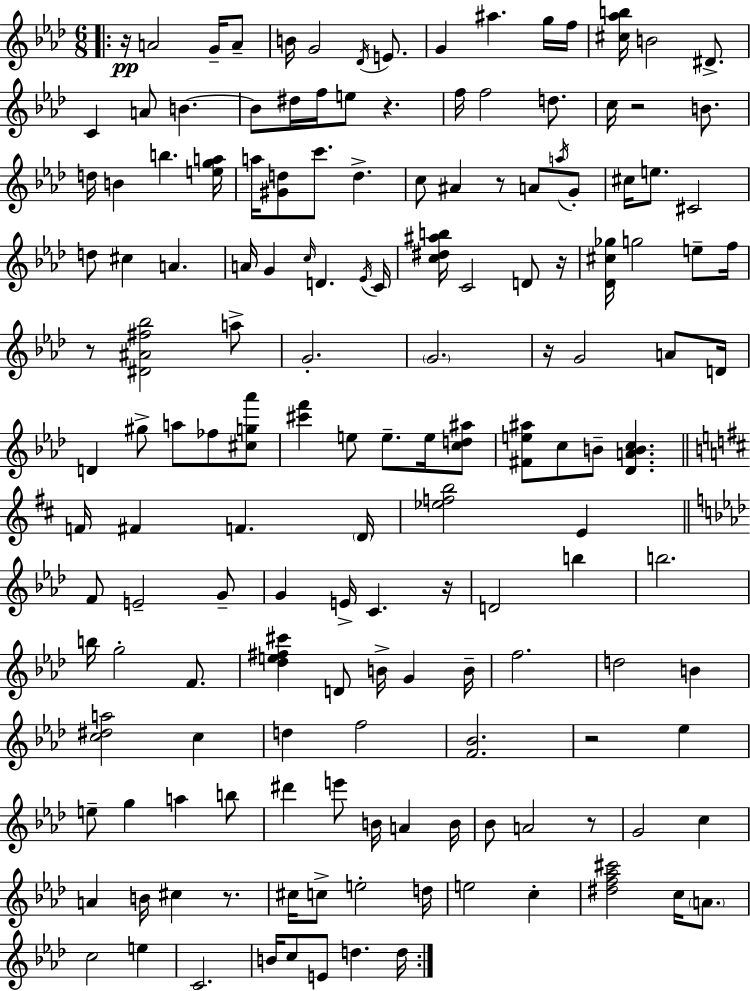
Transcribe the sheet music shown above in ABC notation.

X:1
T:
M:6/8
L:1/8
K:Ab
|: !pp!z/2 =A4 !tenuto!G/2 !tenuto!=A | =B/2 G4 {/D/2} =E3/2 | G2 ^a3 g/2 f/2 | [^ca=b]/2 =B4 !accent!^D3/2 |
C2 =A =B3- | =B ^d/2 f/2 =e z3 | f/2 f4 =d3/2 | c/2 z4 =B3/2 |
=d/2 =B2 =b3 [=eg=a]/2 | =a/2 [^G=d] c'3/2 !accent!=d3 | c ^A2 z =A {/=a/2} .G | ^c/2 =e3/2 ^C4 |
=d ^c2 =A3 | =A/2 G2 {c/2} =D3 {/E/2} C/2 | [c^d^a=b]/2 C4 =D z/2 | [D^c_g]/2 =g4 !tenuto!=e f/2 |
z [^D^A^fb]4 !accent!=a | .G6 | G6 | z/2 G4 =A =D/2 |
=D2 !accent!^g =a _f [^c=g_a'] | [^c'f']2 =e !tenuto!=e3/2 =e/2 [=c=d^a] | [^F=e^a] c !tenuto!=B [D=A=Bc]3 ||
K:Bm
=F/2 ^F2 =F3 D/2 | [_e=fb]4 =E2 ||
K:Fm
F !tenuto!=E4 !tenuto!G | G2 !accent!=E/2 C3 z/2 | =D4 =b2 | =b6 |
=b/2 .g4 F3/2 | [d=e^f^c']2 =D !accent!=B/2 G2 !tenuto!=B/2 | f6 | =d4 =B2 |
[c^d=a]4 c2 | =d2 f4 | [FB]6 | z4 e2 |
!tenuto!=e g2 =a2 =b | ^d'2 =e' =B/2 =A2 =B/2 | B =A4 z | G4 c2 |
=A2 =B/2 ^c2 z3/2 | ^c/2 !accent!=c .=e4 =d/2 | =e4 .c2 | [^dfa^c']4 =c/2 =A3/2 |
c4 =e2 | C6 | =B/2 c =E =d3 =d/2 :|